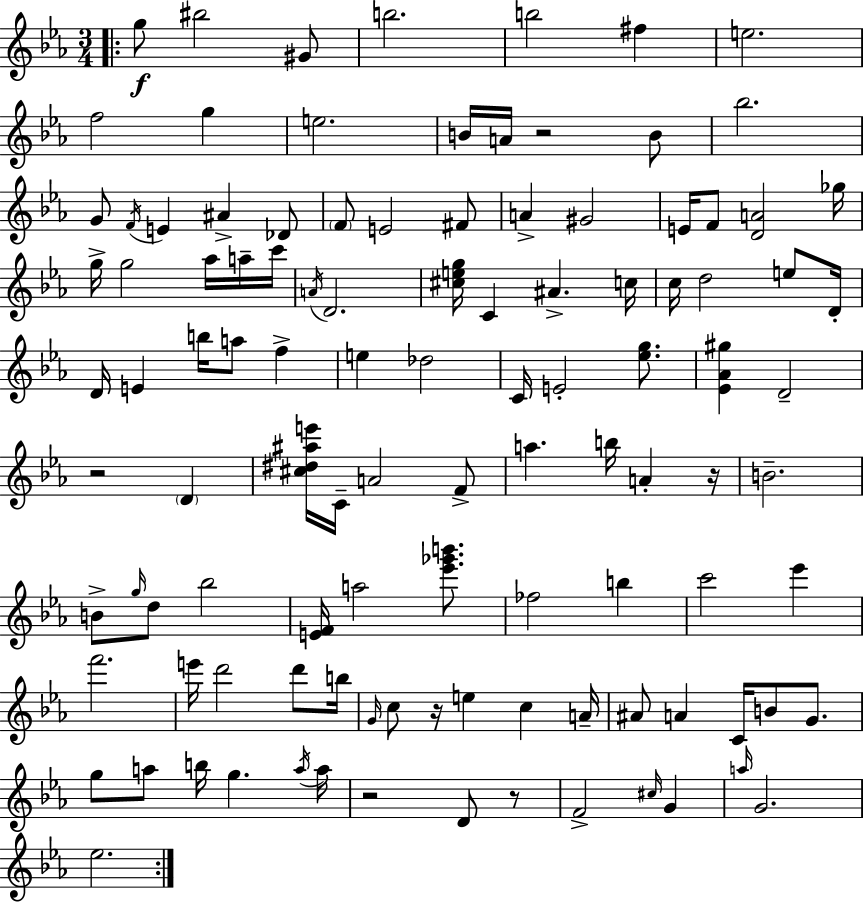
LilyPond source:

{
  \clef treble
  \numericTimeSignature
  \time 3/4
  \key ees \major
  \repeat volta 2 { \bar ".|:" g''8\f bis''2 gis'8 | b''2. | b''2 fis''4 | e''2. | \break f''2 g''4 | e''2. | b'16 a'16 r2 b'8 | bes''2. | \break g'8 \acciaccatura { f'16 } e'4 ais'4-> des'8 | \parenthesize f'8 e'2 fis'8 | a'4-> gis'2 | e'16 f'8 <d' a'>2 ges''16 | \break g''16-> g''2 aes''16 a''16-- c'''16 | \acciaccatura { a'16 } d'2. | <cis'' e'' g''>16 c'4 ais'4.-> c''16 | c''16 d''2 e''8 d'16-. | \break d'16 e'4 b''16 a''8 f''4-> | e''4 des''2 | c'16 e'2-. <ees'' g''>8. | <ees' aes' gis''>4 d'2-- | \break r2 \parenthesize d'4 | <cis'' dis'' ais'' e'''>16 c'16-- a'2 f'8-> | a''4. b''16 a'4-. r16 | b'2.-- | \break b'8-> \grace { g''16 } d''8 bes''2 | <e' f'>16 a''2 <ees''' ges''' b'''>8. | fes''2 b''4 | c'''2 ees'''4 | \break f'''2. | e'''16 d'''2 d'''8 b''16 | \grace { g'16 } c''8 r16 e''4 c''4 a'16-- | ais'8 a'4 c'16 b'8 g'8. | \break g''8 a''8 b''16 g''4. \acciaccatura { a''16 } a''16 | r2 d'8 r8 | f'2-> \grace { cis''16 } g'4 | \grace { a''16 } g'2. | \break ees''2. | }
}